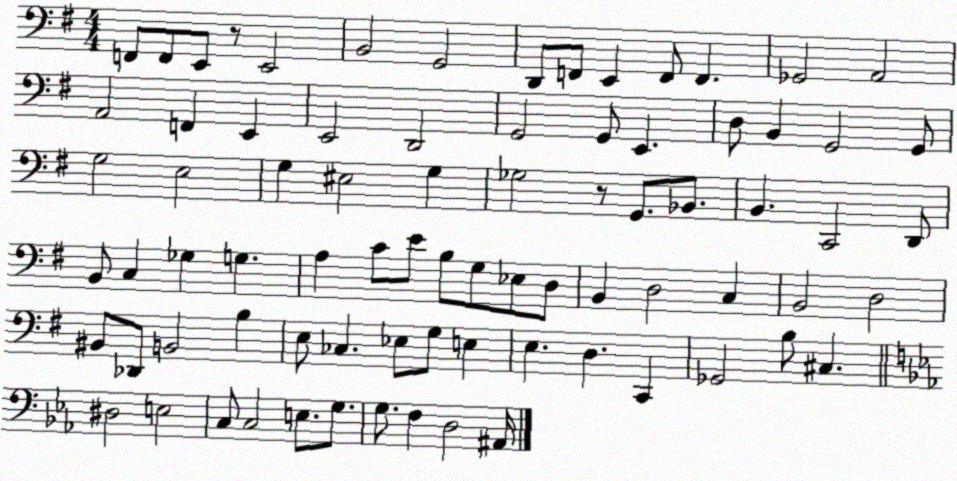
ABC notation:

X:1
T:
M:4/4
L:1/8
K:G clef=bass
=F,, =F,, E,, z E,,4 | B,,4 G,,4 | D,, =F,, E,,2 =F,, =F,,3 | _G,,4 A,,4 |
A,,4 =F,,2 E,,2 | E,,4 D,,4 | G,,4 G,, E,,3 | D, B,,2 G,,4 G,, |
G,4 E,4 | G,2 ^E,4 G,2 | _G,4 z =G,,3/2 _B,,3/2 | B,,3 C,,4 D,, |
B,, C,2 _G,2 =G,3 | A,2 C E B, G, _E, D, | B,,2 D,4 C,2 | B,,4 D,4 |
^B,, _D,, =B,,4 =B,2 | E, _C,3 _E, G, =E,2 | E,3 D,3 C,,2 | _G,,4 B, ^C,3 ||
K:Cm clef=bass
^D,4 =E,4 | C, C,4 =E,3/2 G,3/2 | G,3/2 F,2 D,4 ^A,,/2 |]